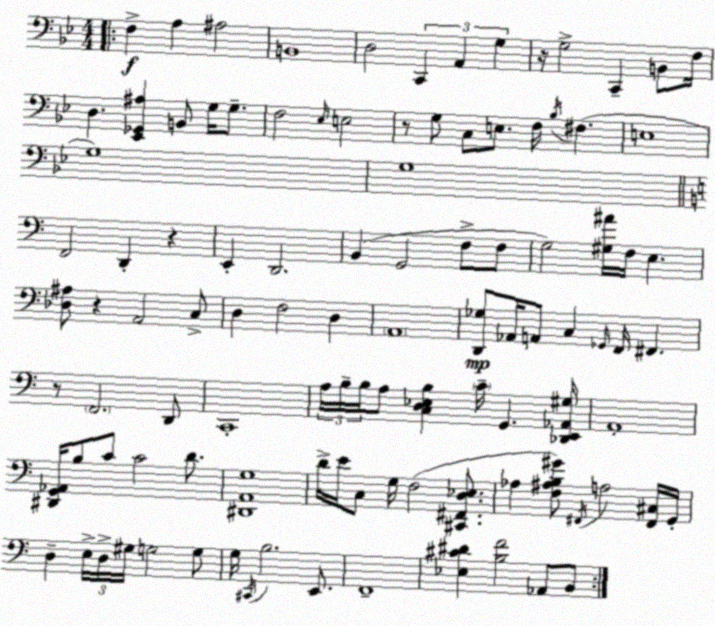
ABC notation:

X:1
T:
M:4/4
L:1/8
K:Gm clef=bass
|: !f!!accent!F,2 A,2 ^A,4 | =B,,8 | D,4 (3C,,2 A,,2 G,2 | z/2 !accent!G,4 !tenuto!C,,2 =B,, F,/2 |
D,3 [E,,_G,,^A,]2 =B,, =G,/2 !tenuto!=G,3/2 | F,4 {E,/2} =E,4 | z G, C, =E,3/2 F,/2 {/B,/2} (^F,3 | =E,8 |
G,8) | G,8 ||
K:Am clef=bass
F,,4 .D,,2 z2 | .E,,2 D,,6 | (B,,2 G,,4 !accent!F, F, | G,4) [^G,^A]/2 F,/2 E,3 |
[_D,^A,] z2 =A,,4 !accent!C, | D,2 F,4 D,2 | A,,8 | !mp![D,,_G,] _A,,/2 =A,, C,2 {_G,,/2} F,,/2 ^F,,3 |
z F,,6 D,, | .C,,8 | (3A,/2 !tenuto!B,/2 B,/2 A, [C,D,_E,B,]2 !tenuto!C/2 G,,3 [_D,,=E,,_A,,^G,]/2 | .A,,8 |
[^D,,G,,_A,,]/2 B, C C4 =D3/2 | [^D,,A,,G,]8 | !accent!D/2 E/2 C, G,/2 (F,4 [^C,,^F,,D,_E,]3/2 | _A,2 [F,^A,B,^G]) {/^F,,/2} =A,4 [^F,,^C,]/2 .=G,,/2 |
!tenuto!D,2 (3!accent!E,/2 !accent!D,/2 ^G,/2 =G,4 =G, | G,/2 {/^C,,/2} B,6 E,,3/2 | !tenuto!F,,8 | [_E,^C^D]2 [B,F]4 _A,, B,, :|